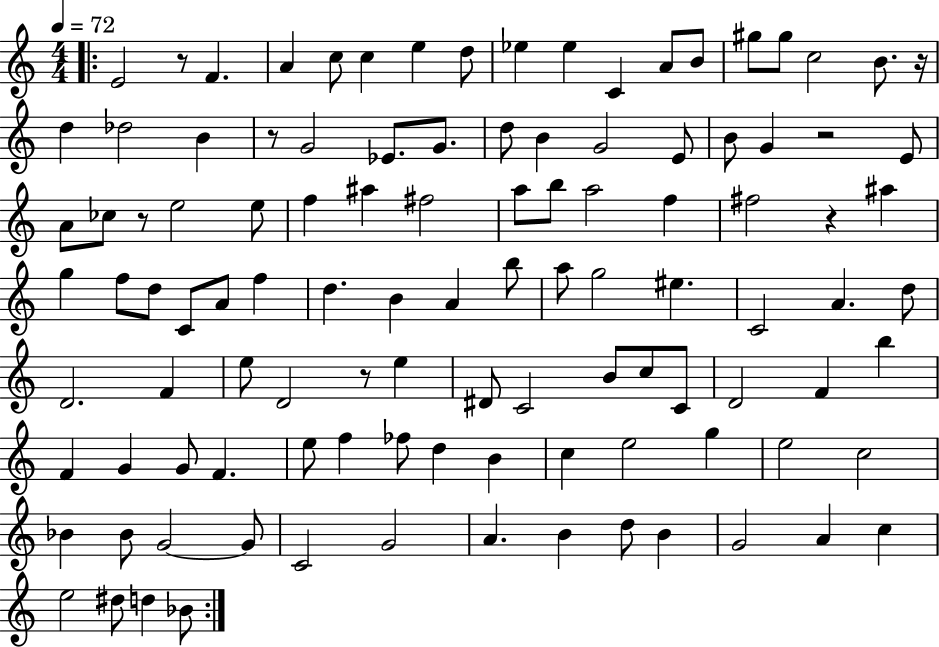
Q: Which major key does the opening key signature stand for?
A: C major